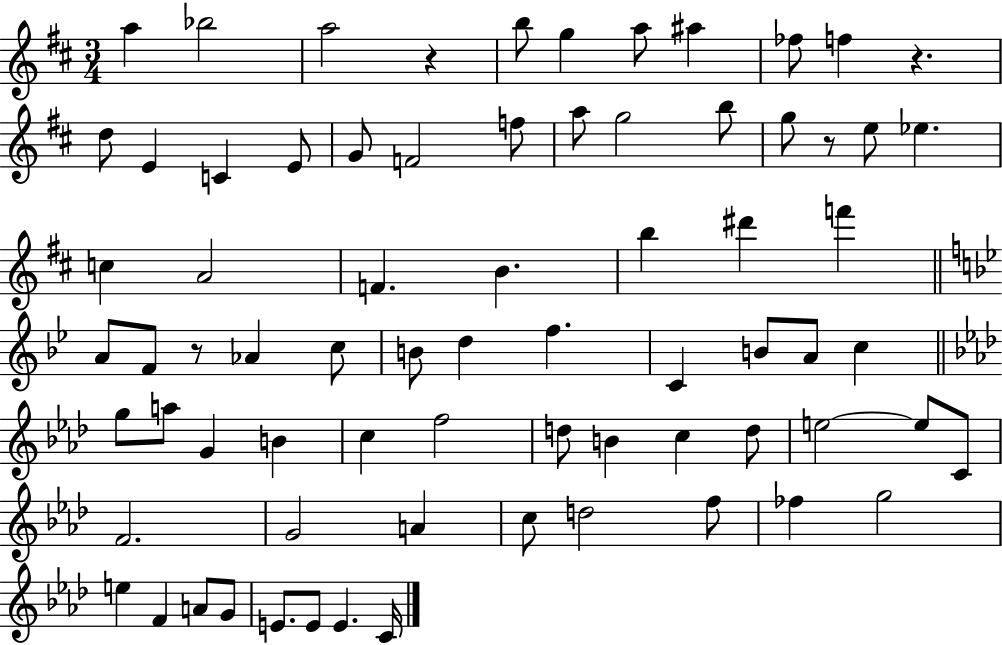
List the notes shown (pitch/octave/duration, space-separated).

A5/q Bb5/h A5/h R/q B5/e G5/q A5/e A#5/q Fb5/e F5/q R/q. D5/e E4/q C4/q E4/e G4/e F4/h F5/e A5/e G5/h B5/e G5/e R/e E5/e Eb5/q. C5/q A4/h F4/q. B4/q. B5/q D#6/q F6/q A4/e F4/e R/e Ab4/q C5/e B4/e D5/q F5/q. C4/q B4/e A4/e C5/q G5/e A5/e G4/q B4/q C5/q F5/h D5/e B4/q C5/q D5/e E5/h E5/e C4/e F4/h. G4/h A4/q C5/e D5/h F5/e Fb5/q G5/h E5/q F4/q A4/e G4/e E4/e. E4/e E4/q. C4/s